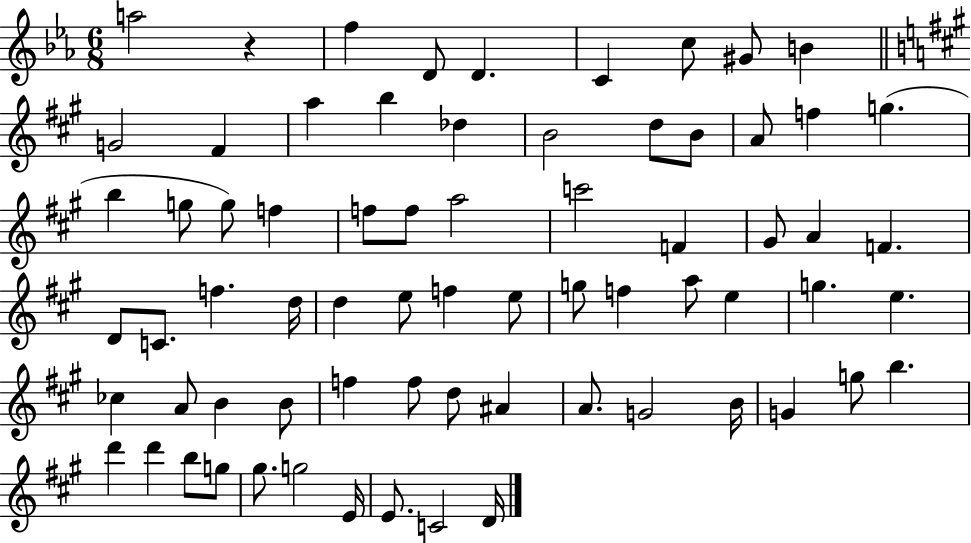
{
  \clef treble
  \numericTimeSignature
  \time 6/8
  \key ees \major
  a''2 r4 | f''4 d'8 d'4. | c'4 c''8 gis'8 b'4 | \bar "||" \break \key a \major g'2 fis'4 | a''4 b''4 des''4 | b'2 d''8 b'8 | a'8 f''4 g''4.( | \break b''4 g''8 g''8) f''4 | f''8 f''8 a''2 | c'''2 f'4 | gis'8 a'4 f'4. | \break d'8 c'8. f''4. d''16 | d''4 e''8 f''4 e''8 | g''8 f''4 a''8 e''4 | g''4. e''4. | \break ces''4 a'8 b'4 b'8 | f''4 f''8 d''8 ais'4 | a'8. g'2 b'16 | g'4 g''8 b''4. | \break d'''4 d'''4 b''8 g''8 | gis''8. g''2 e'16 | e'8. c'2 d'16 | \bar "|."
}